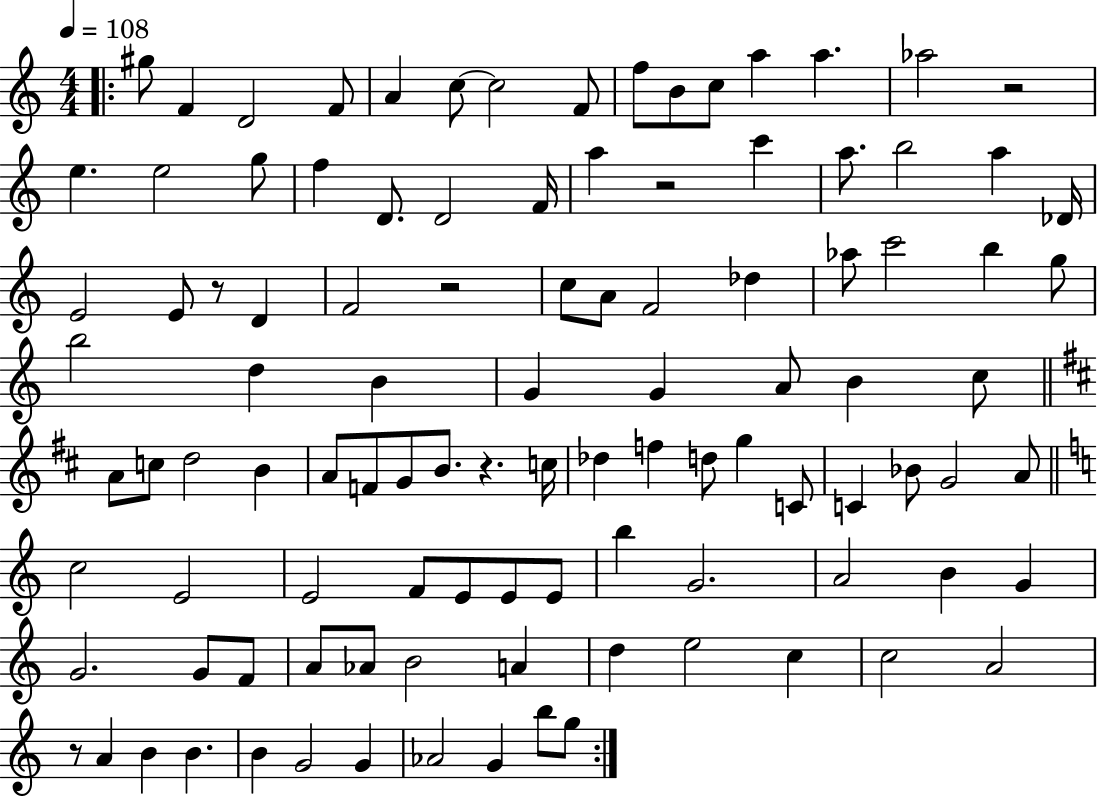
{
  \clef treble
  \numericTimeSignature
  \time 4/4
  \key c \major
  \tempo 4 = 108
  \repeat volta 2 { \bar ".|:" gis''8 f'4 d'2 f'8 | a'4 c''8~ c''2 f'8 | f''8 b'8 c''8 a''4 a''4. | aes''2 r2 | \break e''4. e''2 g''8 | f''4 d'8. d'2 f'16 | a''4 r2 c'''4 | a''8. b''2 a''4 des'16 | \break e'2 e'8 r8 d'4 | f'2 r2 | c''8 a'8 f'2 des''4 | aes''8 c'''2 b''4 g''8 | \break b''2 d''4 b'4 | g'4 g'4 a'8 b'4 c''8 | \bar "||" \break \key d \major a'8 c''8 d''2 b'4 | a'8 f'8 g'8 b'8. r4. c''16 | des''4 f''4 d''8 g''4 c'8 | c'4 bes'8 g'2 a'8 | \break \bar "||" \break \key c \major c''2 e'2 | e'2 f'8 e'8 e'8 e'8 | b''4 g'2. | a'2 b'4 g'4 | \break g'2. g'8 f'8 | a'8 aes'8 b'2 a'4 | d''4 e''2 c''4 | c''2 a'2 | \break r8 a'4 b'4 b'4. | b'4 g'2 g'4 | aes'2 g'4 b''8 g''8 | }
}